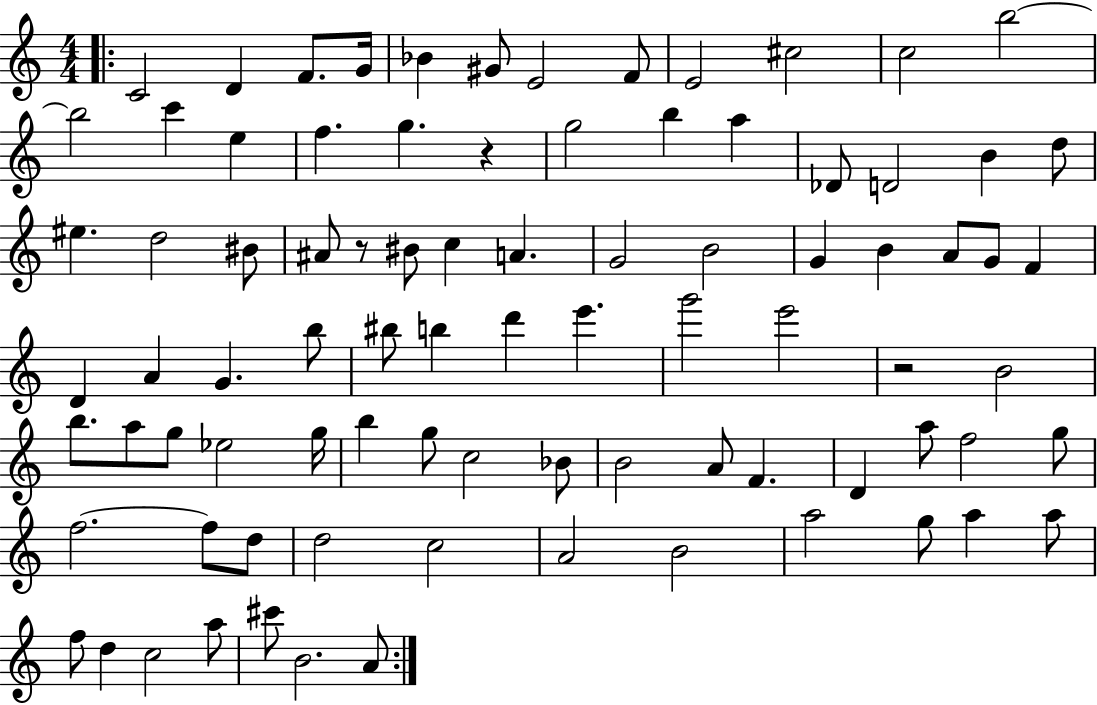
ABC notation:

X:1
T:
M:4/4
L:1/8
K:C
|: C4 D2 F3/2 G/2 | _B2 ^G E4 F | E4 ^c4 | c4 b4- |
b4 c'2 e2 | f3 g3 z2 | g4 b2 a2 | _D =D4 B2 =d |
^e3 d4 ^B | ^A z ^B c2 =A3 | G4 B4 | G2 B2 A G F2 |
D2 A2 G3 b | ^b =b2 d'2 e'3 | g'4 e'4 | z4 B4 |
b3/2 a g _e4 g/2 | b2 g c4 _B | B4 A F3 | D2 a f4 g |
f6- f d | d4 c4 | A4 B4 | a4 g a2 a |
f d2 c4 a | ^c' B6 A :|